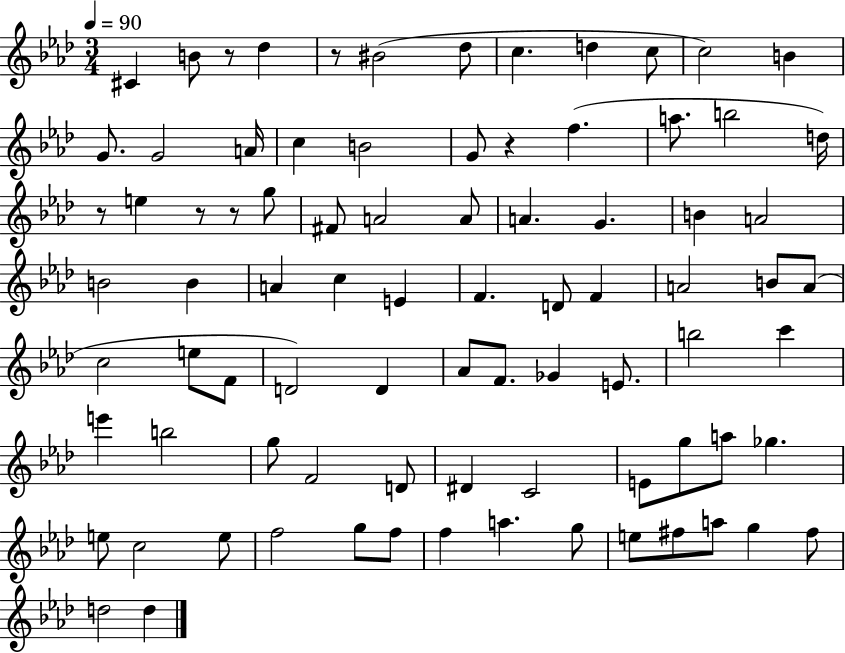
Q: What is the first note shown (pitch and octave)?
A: C#4